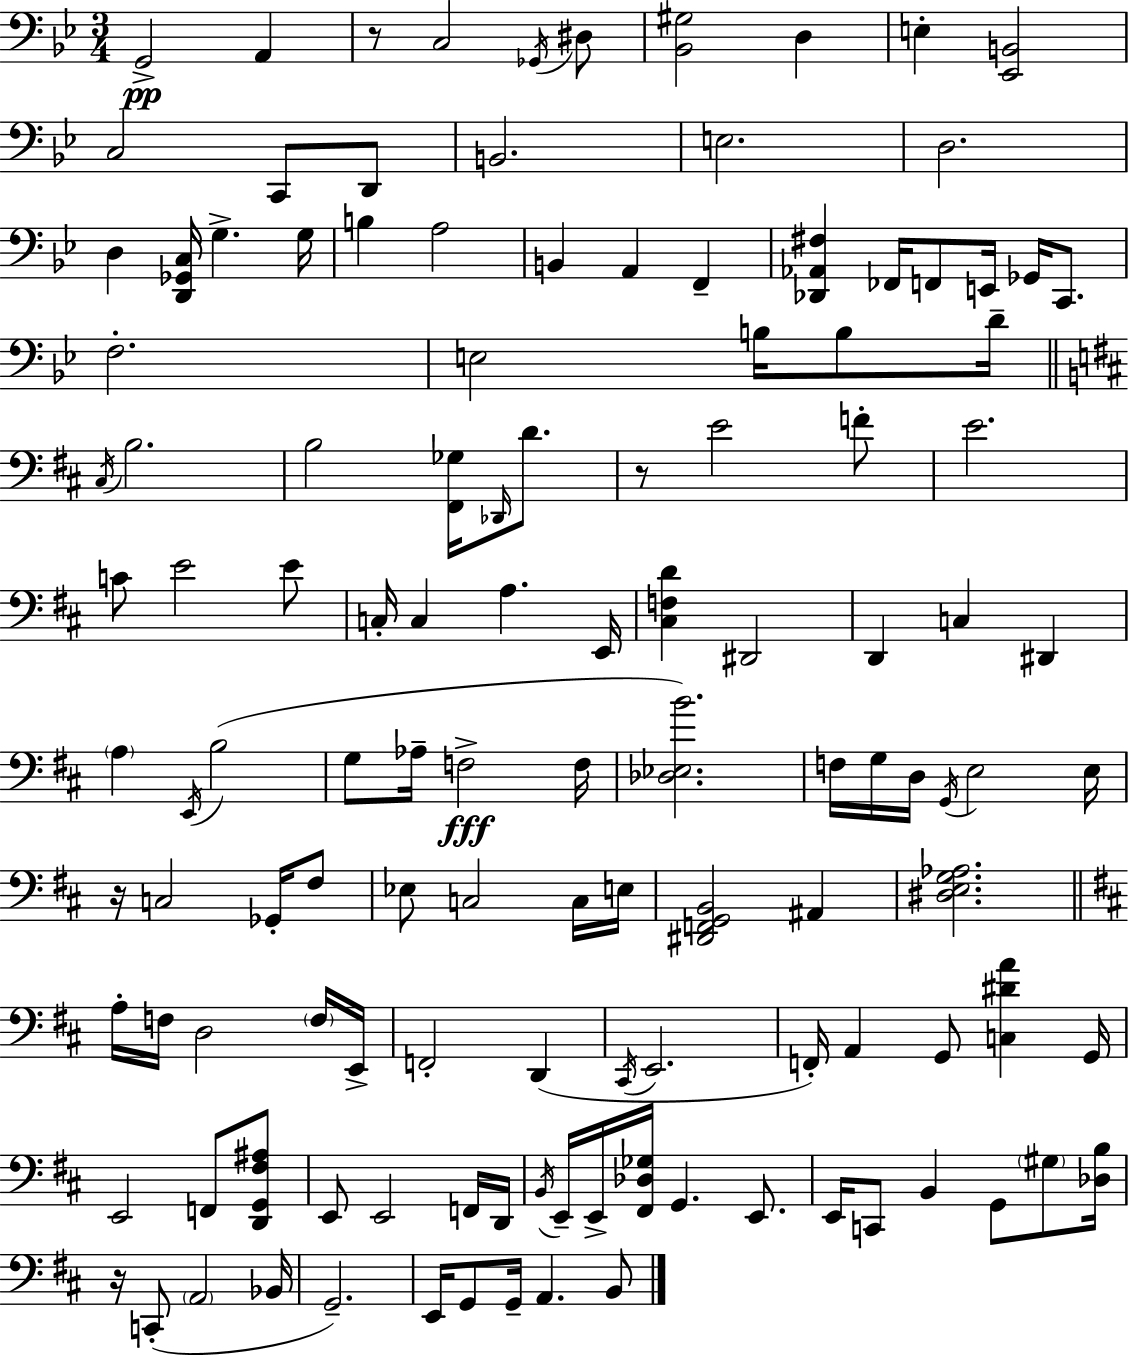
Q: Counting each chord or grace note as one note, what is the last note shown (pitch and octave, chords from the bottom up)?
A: B2